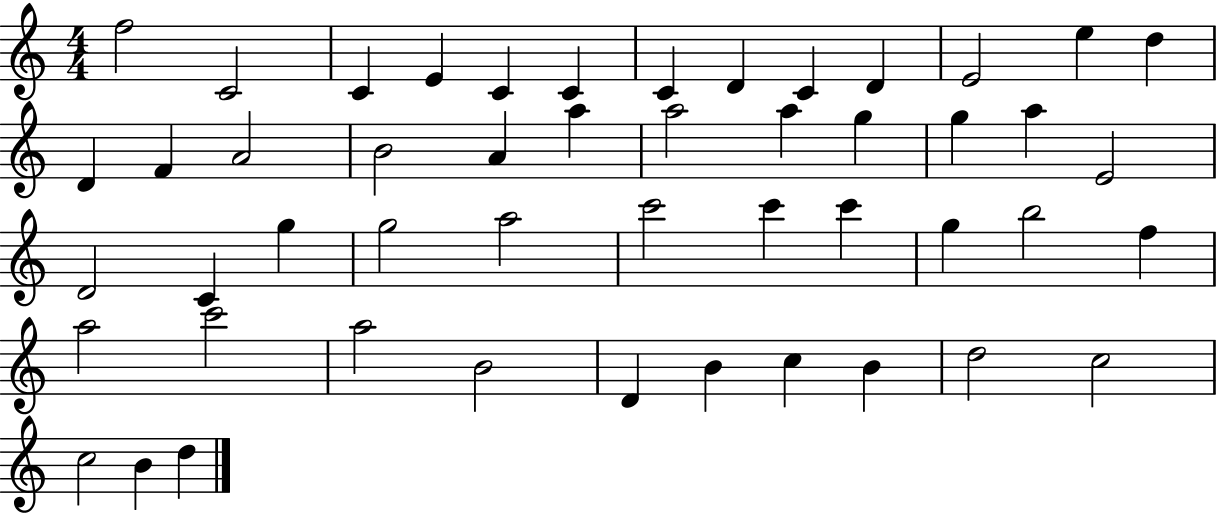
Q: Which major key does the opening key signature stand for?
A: C major